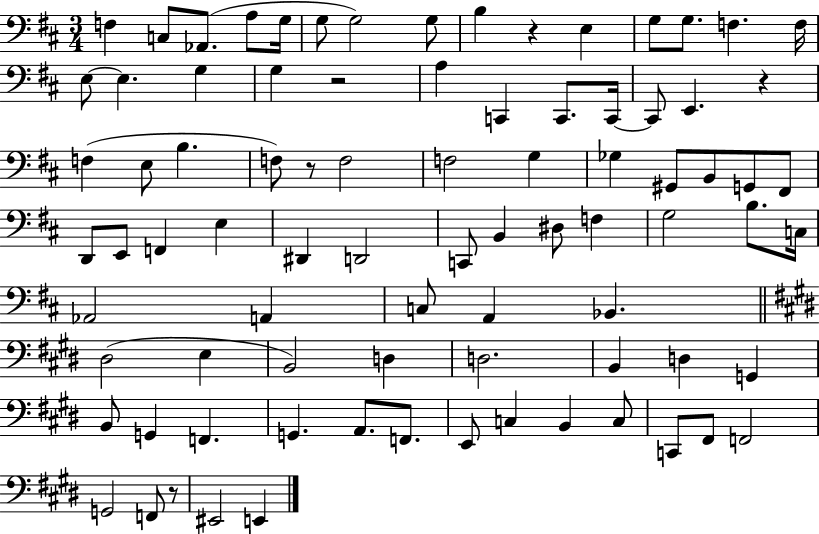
F3/q C3/e Ab2/e. A3/e G3/s G3/e G3/h G3/e B3/q R/q E3/q G3/e G3/e. F3/q. F3/s E3/e E3/q. G3/q G3/q R/h A3/q C2/q C2/e. C2/s C2/e E2/q. R/q F3/q E3/e B3/q. F3/e R/e F3/h F3/h G3/q Gb3/q G#2/e B2/e G2/e F#2/e D2/e E2/e F2/q E3/q D#2/q D2/h C2/e B2/q D#3/e F3/q G3/h B3/e. C3/s Ab2/h A2/q C3/e A2/q Bb2/q. D#3/h E3/q B2/h D3/q D3/h. B2/q D3/q G2/q B2/e G2/q F2/q. G2/q. A2/e. F2/e. E2/e C3/q B2/q C3/e C2/e F#2/e F2/h G2/h F2/e R/e E#2/h E2/q